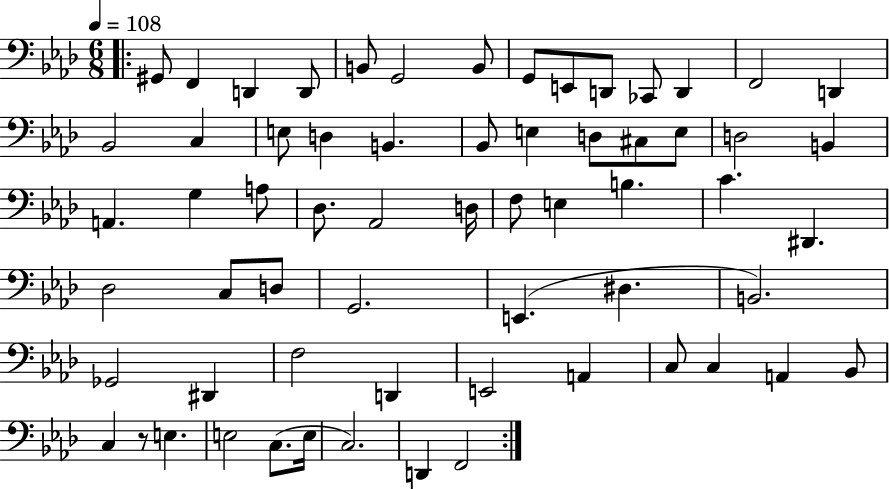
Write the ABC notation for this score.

X:1
T:
M:6/8
L:1/8
Q:1/4=108
K:Ab clef=bass
|: ^G,, F,,2 =D,,2 =D,, | =B,, G,,4 =B,, | G,, =E,, =D,, _C,, =D,,2 | F,,4 =D,,2 |
B,,4 C,2 | =E, =D,2 =B,,3 | B,, =E,2 =D, ^C, =E, | =D,4 =B,,2 |
=A,,3 G,2 =A, | D,3/2 A,,4 =D,/2 | F, =E,2 =B,3 | C3 ^D,,3 |
D,4 C, =D, | G,,6 | (=E,,3 ^D,3 | =B,,6) |
_G,,4 ^D,,2 | F,4 =D,,2 | =E,,4 =A,,2 | C, C,2 =A,,2 B,, |
C,2 z =E,3 | =E,4 (C,3/2 =E,/2 | C,6) | =D,,2 F,,4 :|